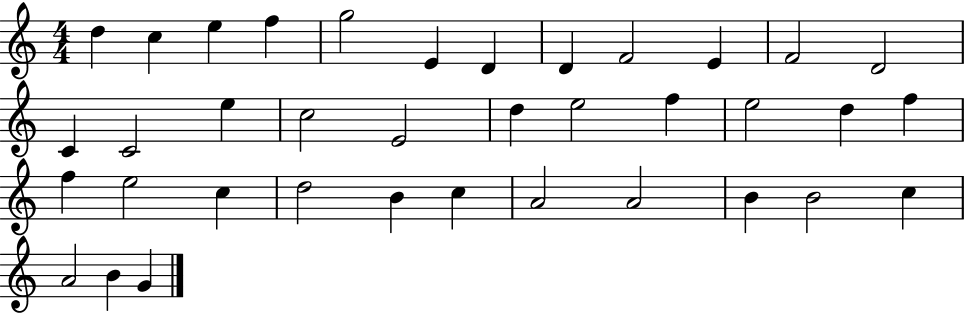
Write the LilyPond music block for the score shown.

{
  \clef treble
  \numericTimeSignature
  \time 4/4
  \key c \major
  d''4 c''4 e''4 f''4 | g''2 e'4 d'4 | d'4 f'2 e'4 | f'2 d'2 | \break c'4 c'2 e''4 | c''2 e'2 | d''4 e''2 f''4 | e''2 d''4 f''4 | \break f''4 e''2 c''4 | d''2 b'4 c''4 | a'2 a'2 | b'4 b'2 c''4 | \break a'2 b'4 g'4 | \bar "|."
}